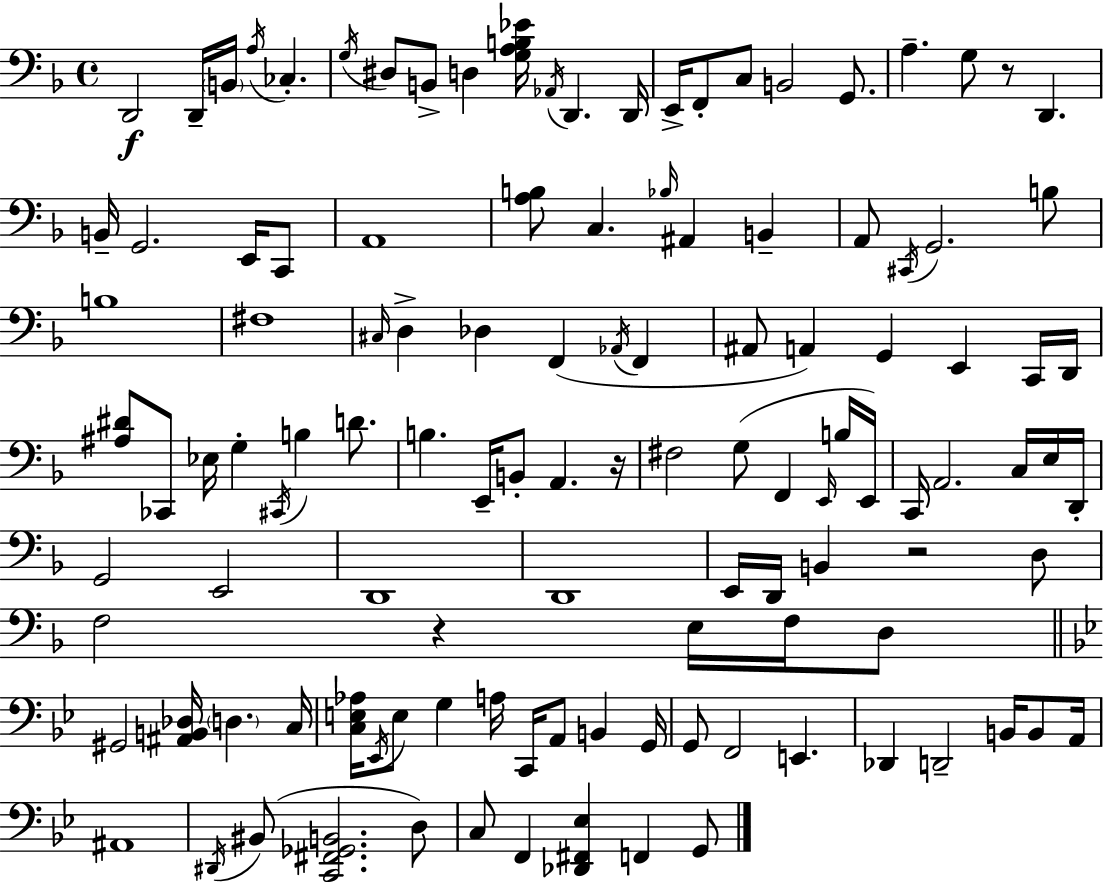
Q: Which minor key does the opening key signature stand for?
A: D minor